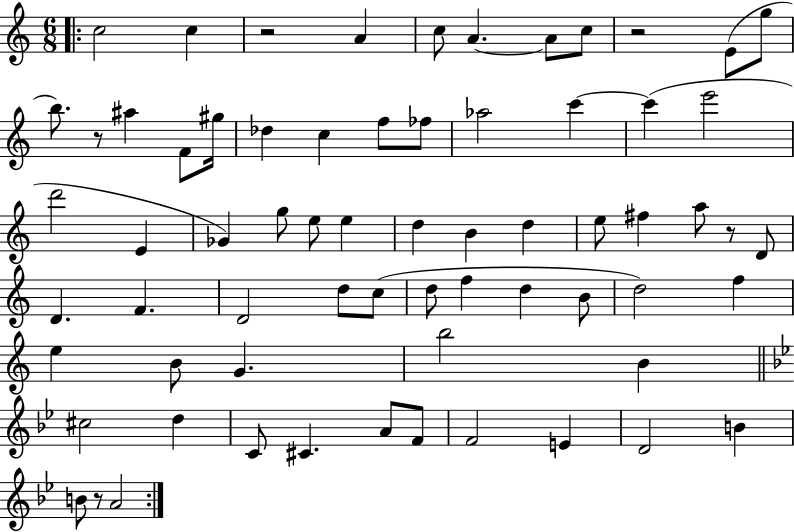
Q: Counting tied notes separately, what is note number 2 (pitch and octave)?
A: C5